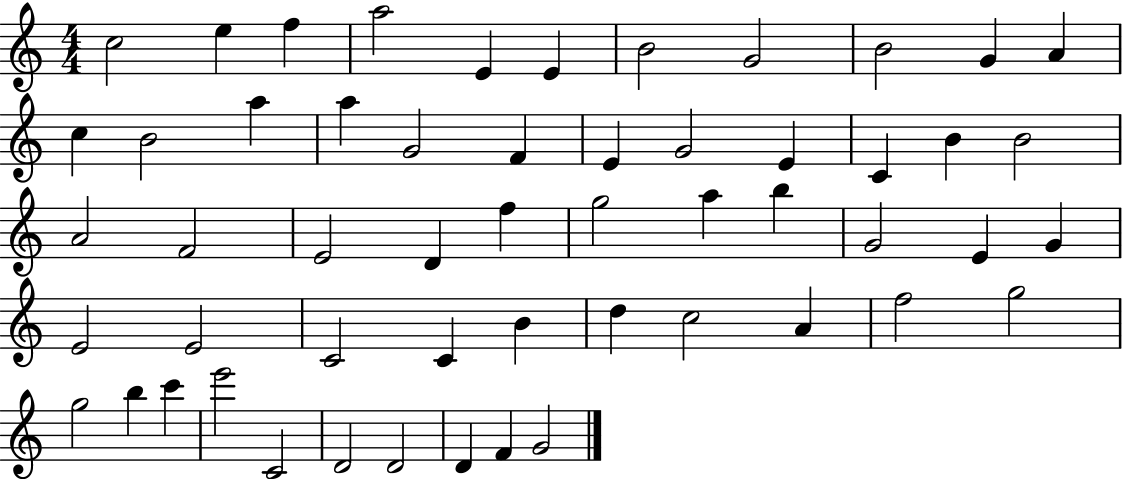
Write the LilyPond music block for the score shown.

{
  \clef treble
  \numericTimeSignature
  \time 4/4
  \key c \major
  c''2 e''4 f''4 | a''2 e'4 e'4 | b'2 g'2 | b'2 g'4 a'4 | \break c''4 b'2 a''4 | a''4 g'2 f'4 | e'4 g'2 e'4 | c'4 b'4 b'2 | \break a'2 f'2 | e'2 d'4 f''4 | g''2 a''4 b''4 | g'2 e'4 g'4 | \break e'2 e'2 | c'2 c'4 b'4 | d''4 c''2 a'4 | f''2 g''2 | \break g''2 b''4 c'''4 | e'''2 c'2 | d'2 d'2 | d'4 f'4 g'2 | \break \bar "|."
}